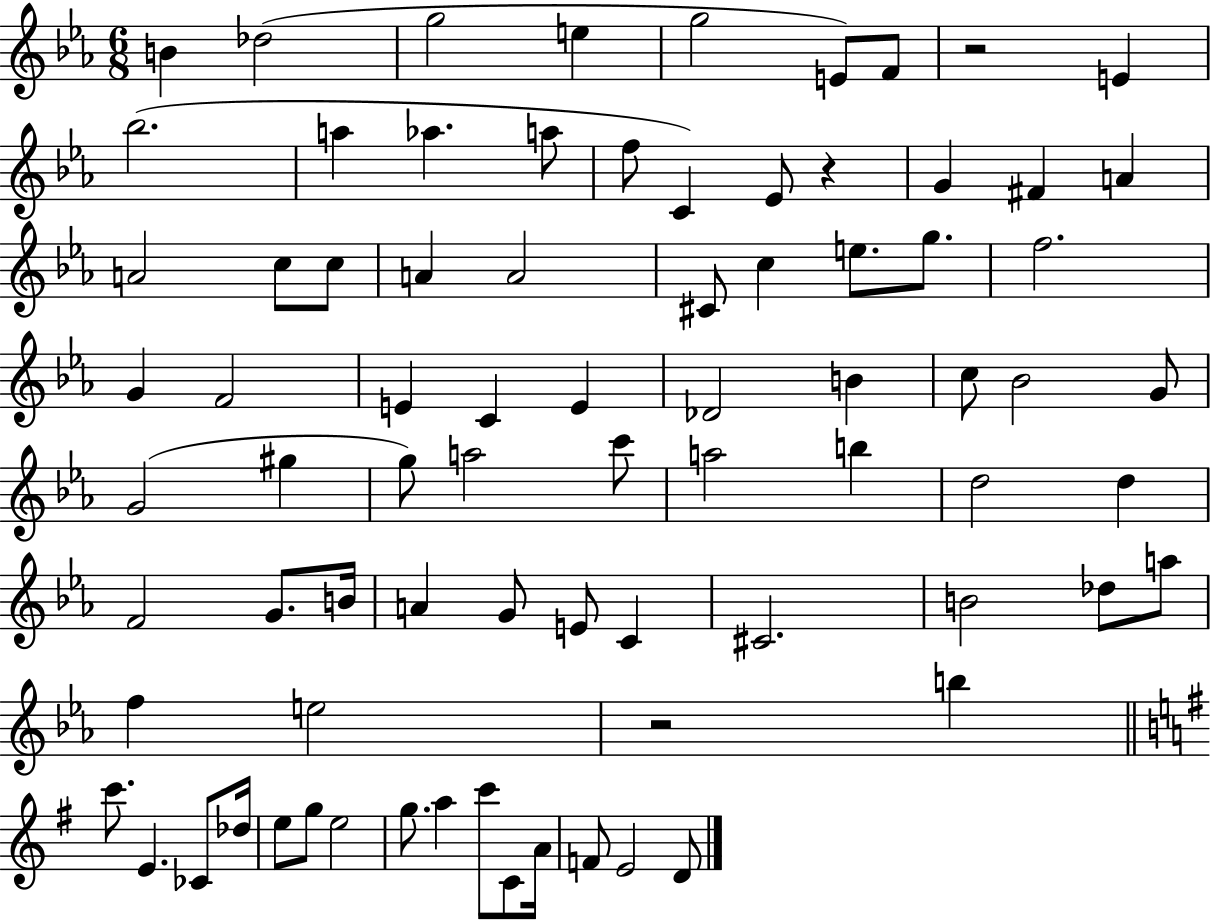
B4/q Db5/h G5/h E5/q G5/h E4/e F4/e R/h E4/q Bb5/h. A5/q Ab5/q. A5/e F5/e C4/q Eb4/e R/q G4/q F#4/q A4/q A4/h C5/e C5/e A4/q A4/h C#4/e C5/q E5/e. G5/e. F5/h. G4/q F4/h E4/q C4/q E4/q Db4/h B4/q C5/e Bb4/h G4/e G4/h G#5/q G5/e A5/h C6/e A5/h B5/q D5/h D5/q F4/h G4/e. B4/s A4/q G4/e E4/e C4/q C#4/h. B4/h Db5/e A5/e F5/q E5/h R/h B5/q C6/e. E4/q. Cb4/e Db5/s E5/e G5/e E5/h G5/e. A5/q C6/e C4/e A4/s F4/e E4/h D4/e